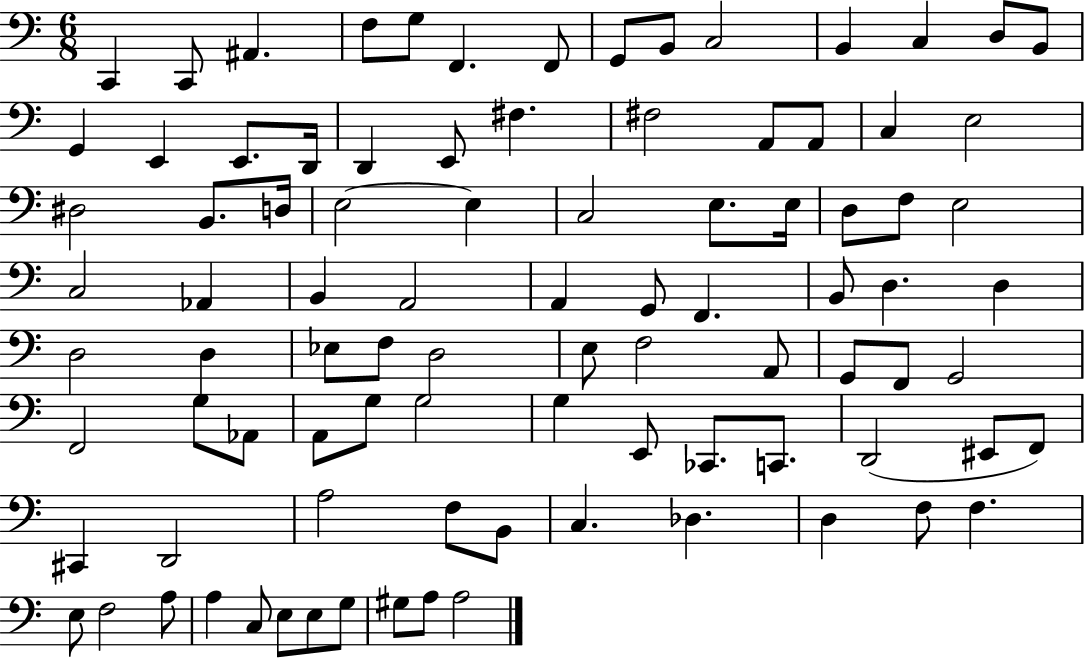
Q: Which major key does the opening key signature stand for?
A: C major